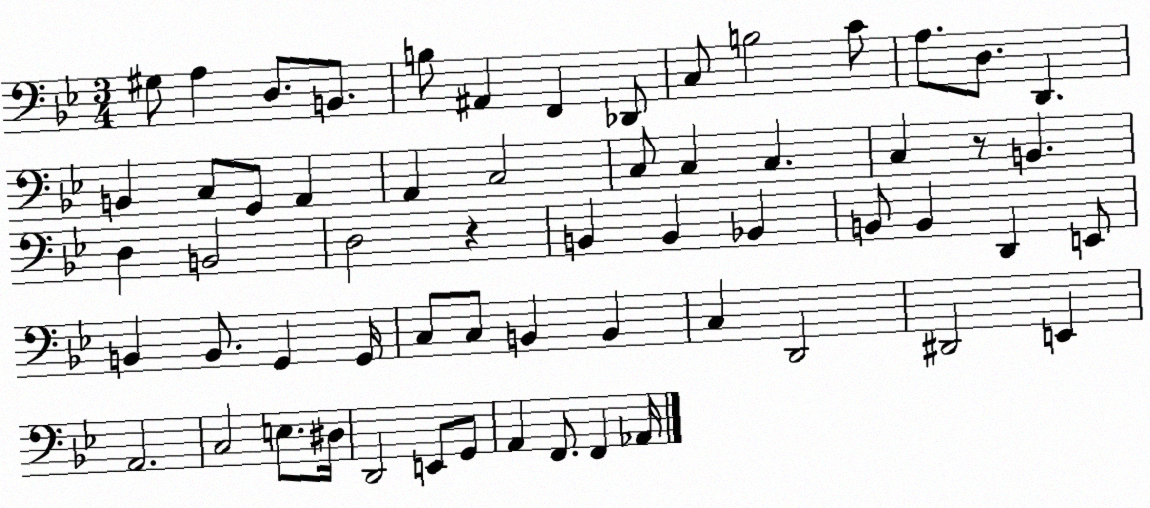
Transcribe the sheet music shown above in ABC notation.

X:1
T:
M:3/4
L:1/8
K:Bb clef=bass
^G, A,2 D,3/2 =B,,3/2 | =B, ^A,,2 F,,2 _D,, | C, =B,4 C | A,3/2 D,3/2 D,,3 |
=B,,2 C, G,, A,,2 | A,,2 C,4 | C, C,2 C,3 | C,2 z =B,,3 |
D,2 =B,,4 | D,4 z2 | =B,,2 =B,,2 _B,,2 | =B,, =B,,2 D,,2 =E,, |
=B,,2 =B,,3/2 G,,2 G,,/2 | C, C, =B,,2 =B,,2 | C,2 D,,4 | ^D,,4 =E,,2 |
A,,6 | C,4 =E,3/2 ^D,/2 | D,,4 =E,, G,, | A,,2 F,,3/2 F,,2 _A,,/2 |]